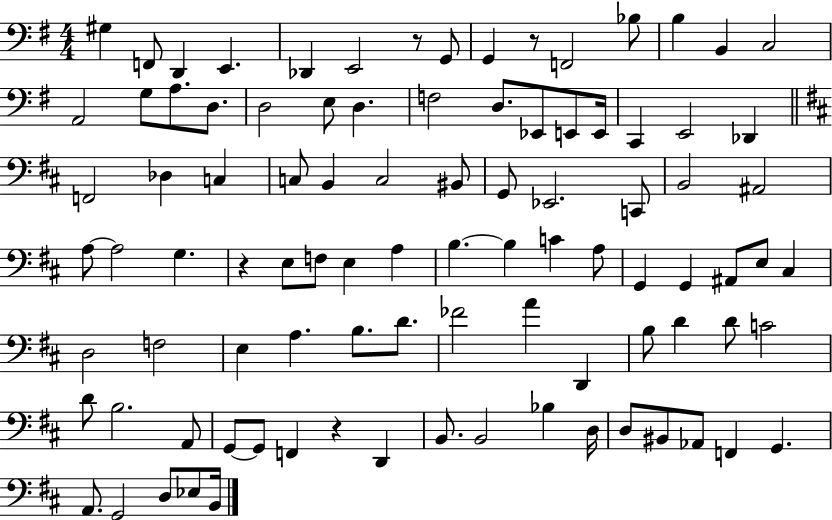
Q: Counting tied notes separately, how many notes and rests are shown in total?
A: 94